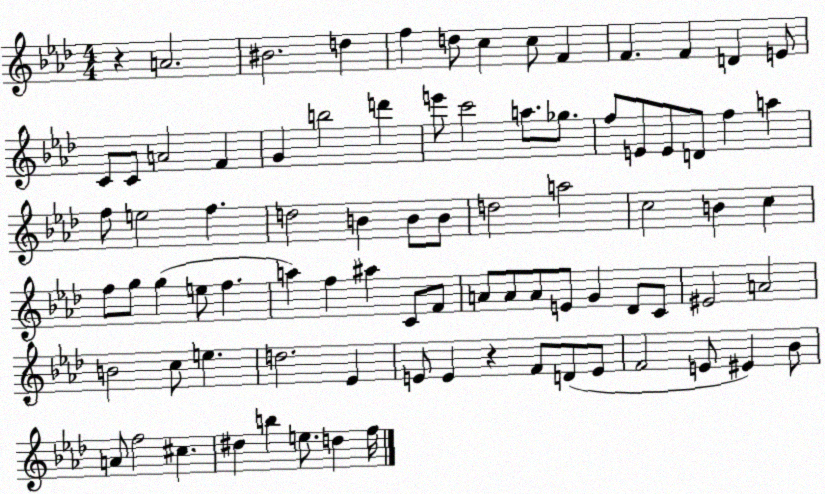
X:1
T:
M:4/4
L:1/8
K:Ab
z2 =A6 | ^B6 =d2 | f2 =d c2 c F2 | F3 F2 =D2 =E |
C C =A4 F2 | G2 =b4 =d'2 | =e' c'4 =a3/2 _g3/2 | f =E =E =D f2 =a2 |
f =e4 f3 | =d4 =B2 =B =B | =d4 =a4 | c4 =B2 c2 |
f g (g2 =e f3 | =a2) f2 ^a2 C F | =A =A =A =E G2 D C | ^E4 =A4 |
=B4 c =e3 | =d6 E2 | =E =E2 z2 F (=D =E | F4 =E ^E2) B |
=A f4 ^c3 | ^d2 =b2 =e3/2 =d2 f/2 |]